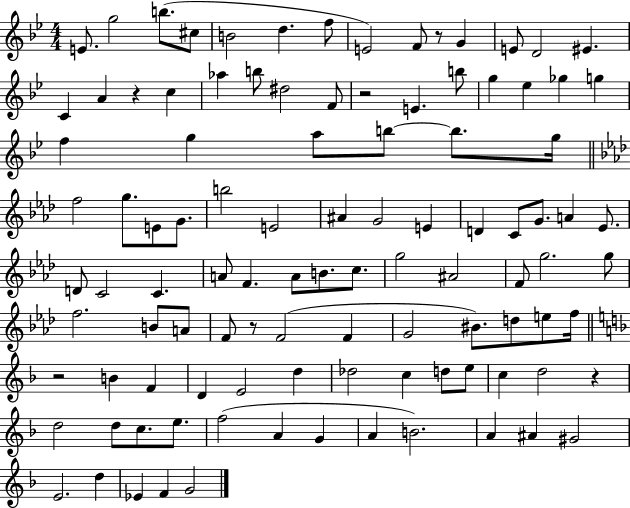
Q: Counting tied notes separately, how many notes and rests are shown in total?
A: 104